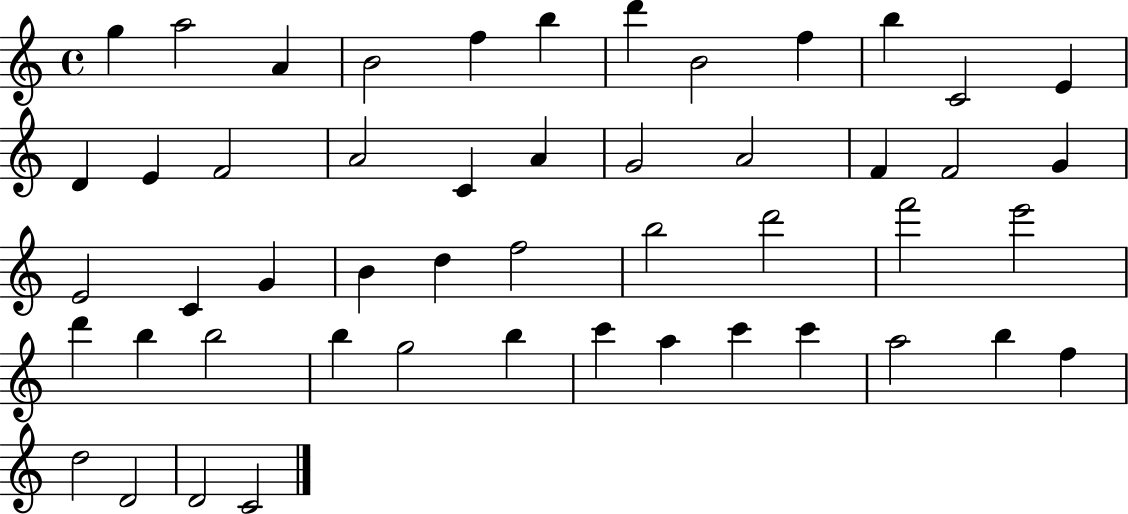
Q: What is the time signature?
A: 4/4